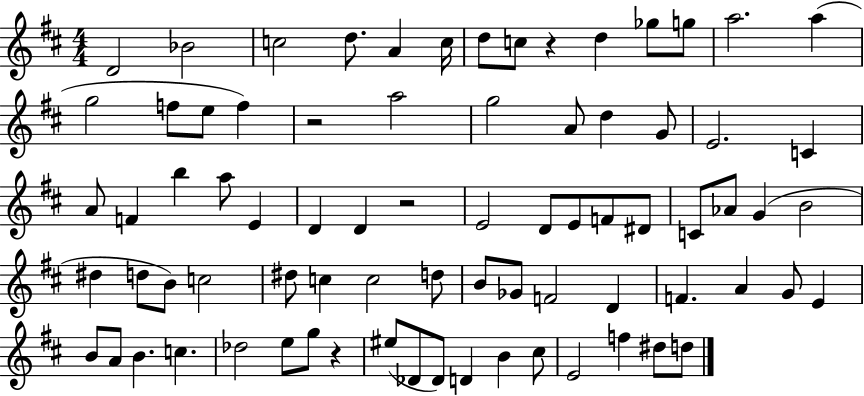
X:1
T:
M:4/4
L:1/8
K:D
D4 _B4 | =c4 d3/2 A2 =c/2 | d =c z2 d2 _g =g | a6 (a2 |
g4 =f e =f2) | z4 a4 | g4 A d2 G | E6 =C2 |
A =F2 b2 a E2 | D2 D2 z4 | E4 D E =F ^D | =C _A (G2 B4 |
^d2 =d B) =c4 | ^d =c2 =c4 =d | B _G =F4 D2 | =F3 A2 G E2 |
B A B3 =c3 | _d4 e g z2 | (^e _D _D) =D2 B2 c | E4 =f2 ^d =d |]